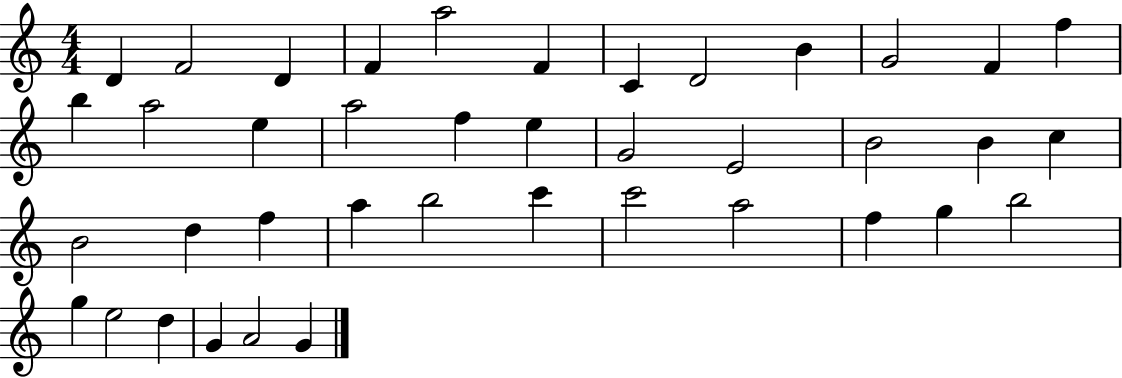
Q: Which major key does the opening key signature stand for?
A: C major